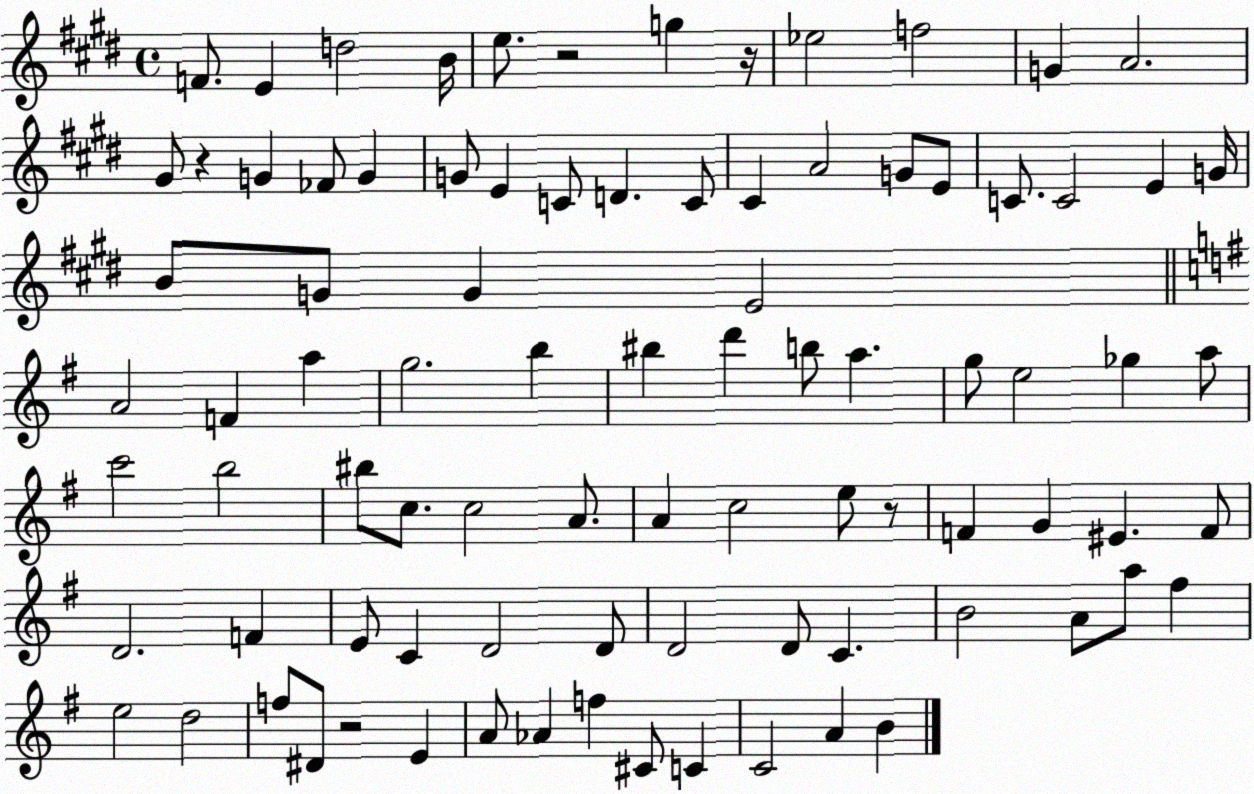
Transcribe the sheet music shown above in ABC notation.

X:1
T:
M:C
L:1/8
K:E
=F3/2 E2 =d4 B/2 | e3/2 z4 =g2 z/2 | _e4 =f4 | =G2 A6 |
G z2 =G2 _F =G2 | =G E2 =C =D3 =C | C2 A4 =G E | =C3/2 =C4 E2 =G/2 |
B =G =G2 E4 ||
K:Em
A4 =F2 a2 | g6 b2 | ^b2 d'2 =b a3 | g e4 _g2 a |
c'4 b4 | ^b c3/2 c4 A3/2 | A2 c4 e z | =F2 G2 ^E3 =F |
D6 =F2 | E C2 D4 D | D4 D C3 | B4 A a f2 |
e4 d4 | =f ^D z4 E2 | A _A2 =f2 ^C =C2 | C4 A2 B2 |]